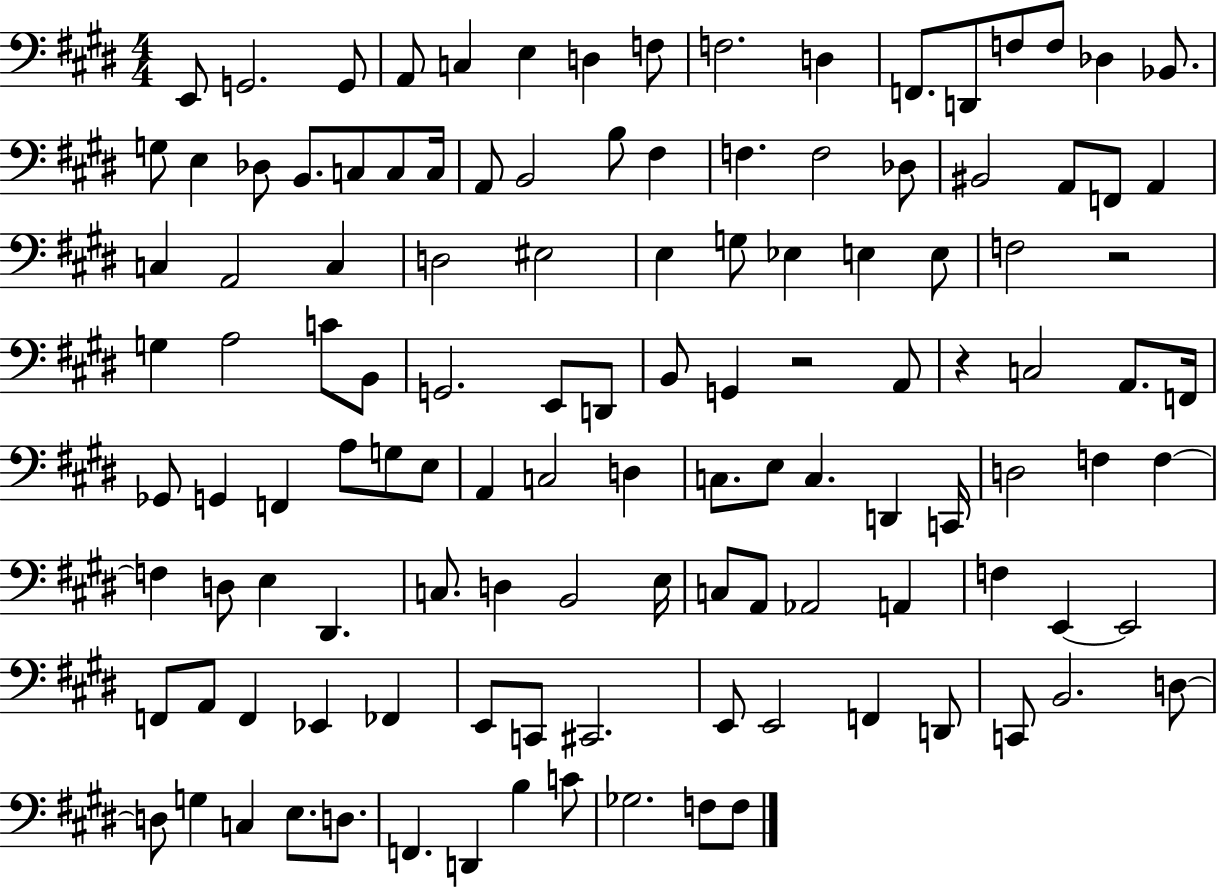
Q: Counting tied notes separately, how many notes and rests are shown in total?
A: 120